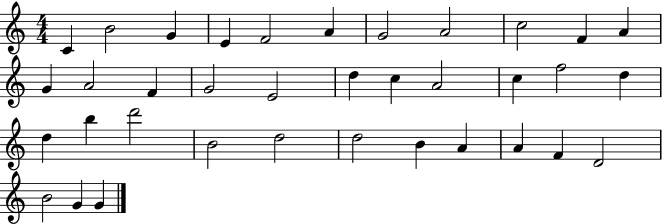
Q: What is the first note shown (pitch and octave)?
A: C4